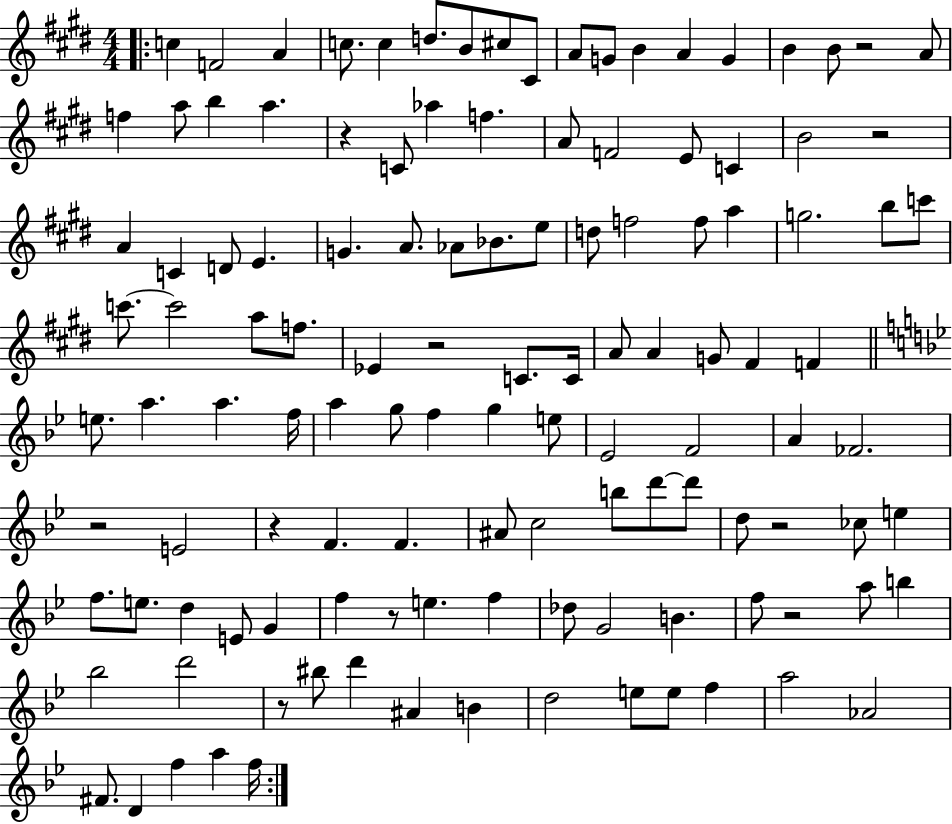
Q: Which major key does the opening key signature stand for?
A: E major